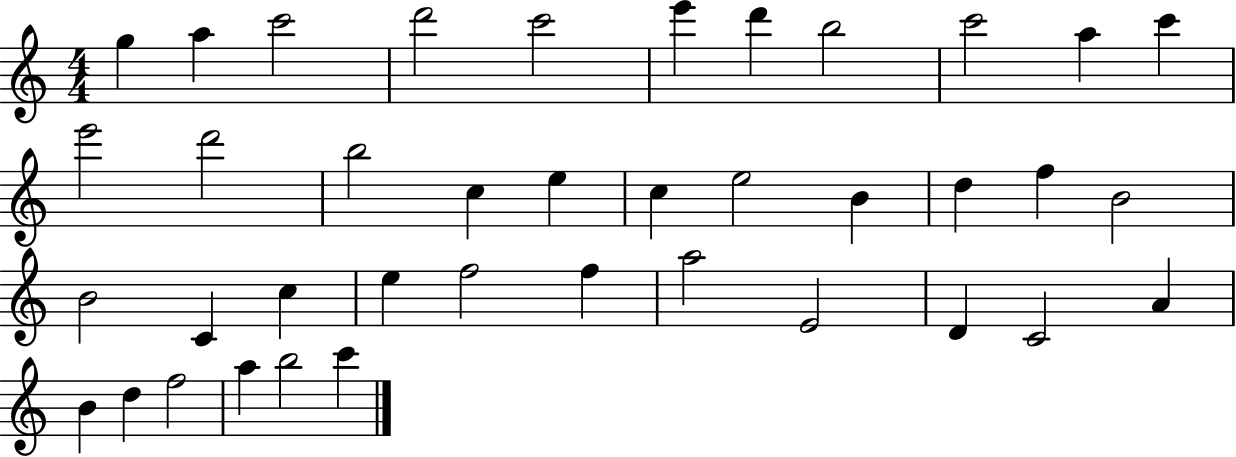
G5/q A5/q C6/h D6/h C6/h E6/q D6/q B5/h C6/h A5/q C6/q E6/h D6/h B5/h C5/q E5/q C5/q E5/h B4/q D5/q F5/q B4/h B4/h C4/q C5/q E5/q F5/h F5/q A5/h E4/h D4/q C4/h A4/q B4/q D5/q F5/h A5/q B5/h C6/q